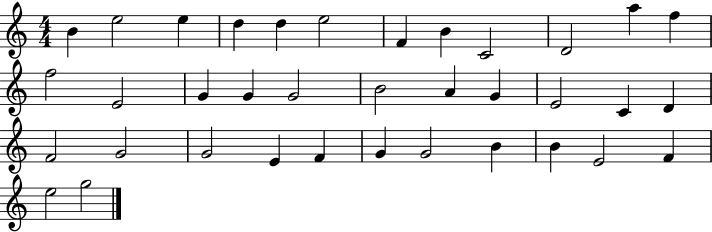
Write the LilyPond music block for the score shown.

{
  \clef treble
  \numericTimeSignature
  \time 4/4
  \key c \major
  b'4 e''2 e''4 | d''4 d''4 e''2 | f'4 b'4 c'2 | d'2 a''4 f''4 | \break f''2 e'2 | g'4 g'4 g'2 | b'2 a'4 g'4 | e'2 c'4 d'4 | \break f'2 g'2 | g'2 e'4 f'4 | g'4 g'2 b'4 | b'4 e'2 f'4 | \break e''2 g''2 | \bar "|."
}